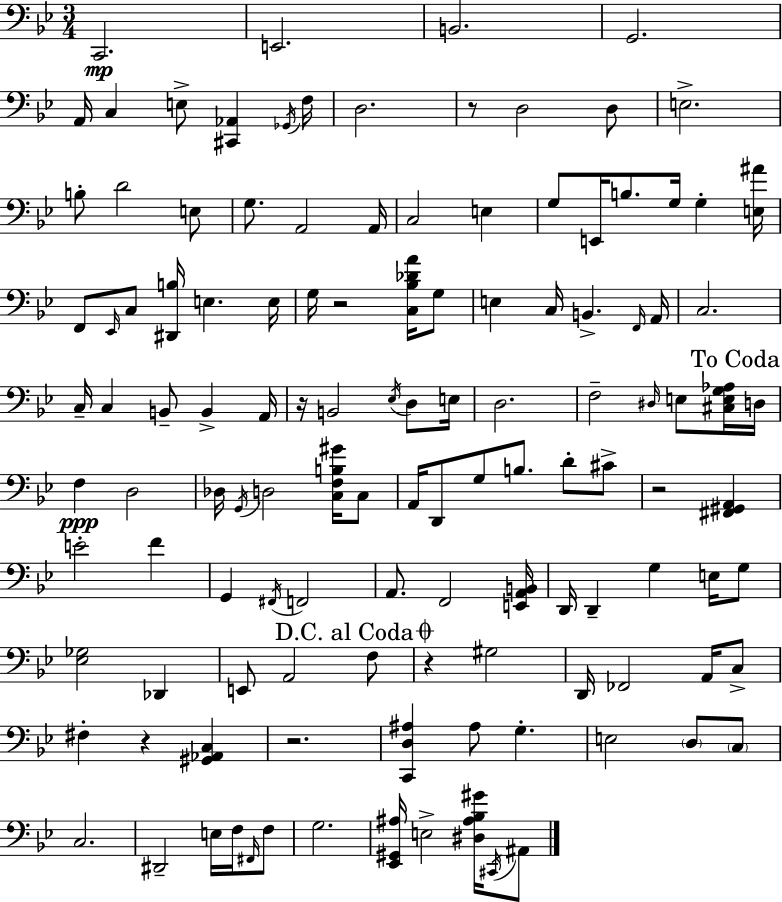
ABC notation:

X:1
T:
M:3/4
L:1/8
K:Gm clef=bass
!mp!C,,6 | =E,,6 | =B,,6 | G,,6 |
A,,/2 C,2 !accent!=E, [^C,,_A,,]2 {/_G,,/2} F,/2 | D,6 | z D,4 D, | !accent!=E,6 |
.=B, D4 =E, | G,3/2 A,,4 A,,/2 | C,4 =E,2 | G, =E,,/2 =B,3/2 G,/2 .G,2 [=E,^A]/2 |
F,, {E,,/2} C, [^D,,=B,]/2 =E,3 =E,/2 | G,/2 z4 [C,B,_DA]/2 G, | =E,2 C,/2 !accent!=B,,3 {F,,/2} A,,/2 | C,6 |
!tenuto!C,/2 C,2 !tenuto!=B,, !accent!=B,,2 A,,/2 | z/2 =B,,4 {/E,/2} D, =E,/2 | D,6 | !tenuto!F,4 {^D,/2} =E, [^C,=E,G,_A,]/2 =D,/2 "^To Coda"|
!ppp!F,2 D,4 | _D,/2 {/G,,/2} =D,4 [C,F,=B,^G]/2 C, | A,,/2 D,, G, =B,3/2 .D !accent!^C | z4 [^F,,^G,,A,,]2 |
.=E4 F2 | G,,2 {/^F,,/2} =F,,4 | A,,3/2 F,,4 [=E,,A,,=B,,]/2 | D,,/2 !tenuto!D,,2 G,2 =E,/2 G, |
[E,_G,]4 _D,,2 | =E,, A,,4 F, "^D.C. al Coda"| !coda!z2 ^G,4 | D,,/2 _F,,4 A,,/2 !accent!C, |
.^F,2 z2 [^G,,_A,,C,]2 | z6 | [C,,D,^A,]2 ^A, .G,3 | =E,4 D, C, |
C,6 | !tenuto!^D,,4 =E,/2 F,/2 {^F,,/2} =F, | G,6 | [E,,^G,,^A,]/2 !accent!=E,4 [^D,^A,B,^G]/2 {/^C,,/2} ^A,, |]